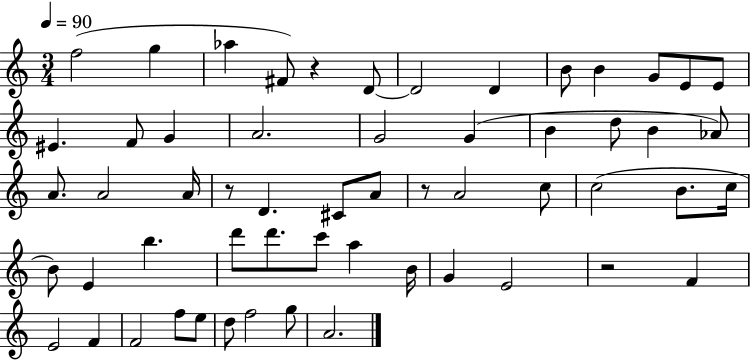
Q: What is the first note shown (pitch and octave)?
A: F5